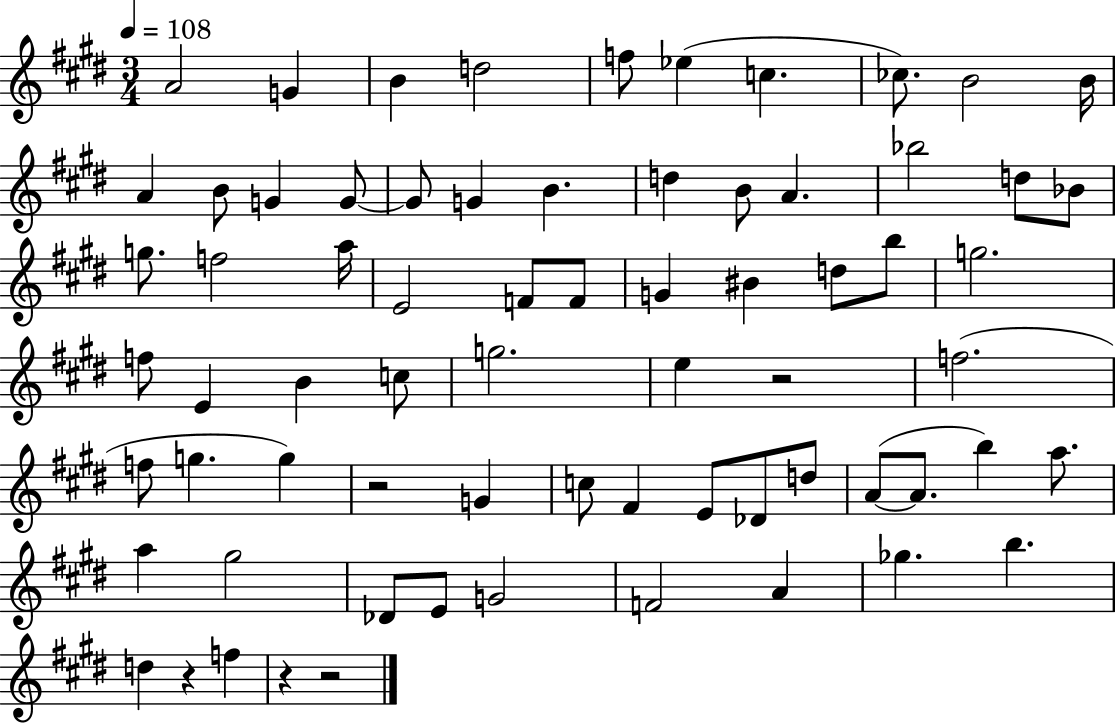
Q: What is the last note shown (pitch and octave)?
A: F5